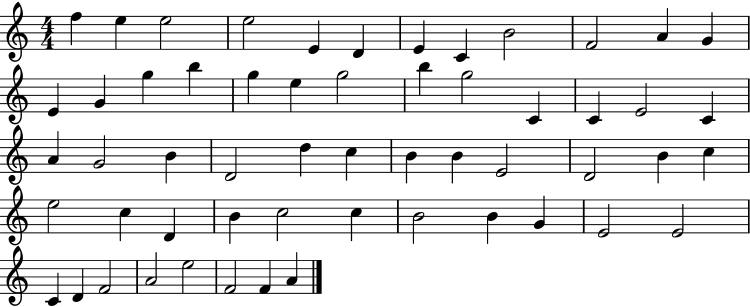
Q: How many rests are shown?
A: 0